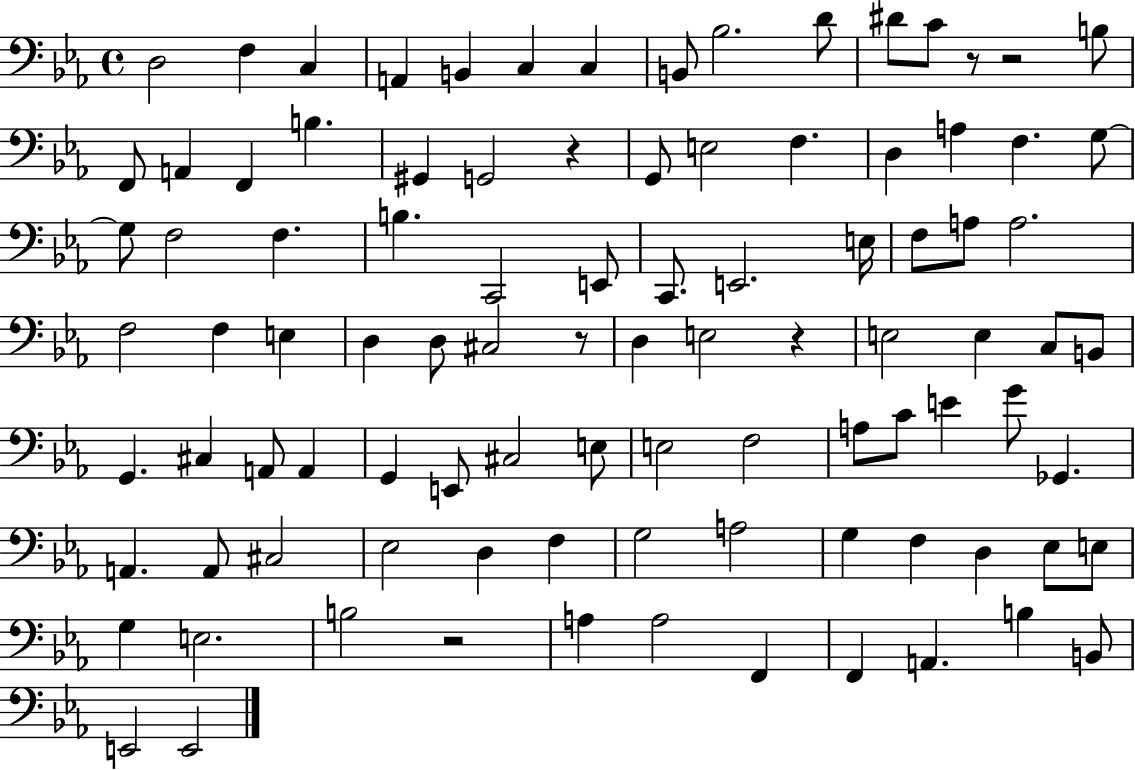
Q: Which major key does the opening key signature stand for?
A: Eb major